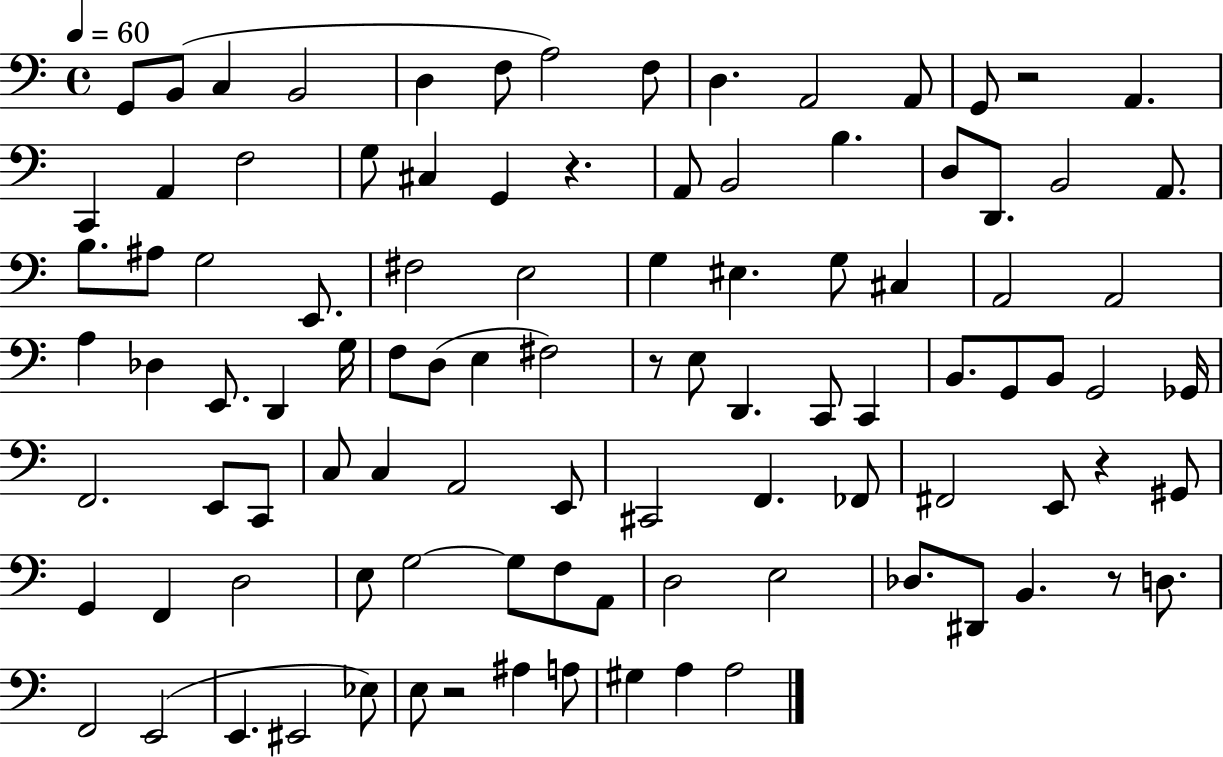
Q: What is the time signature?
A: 4/4